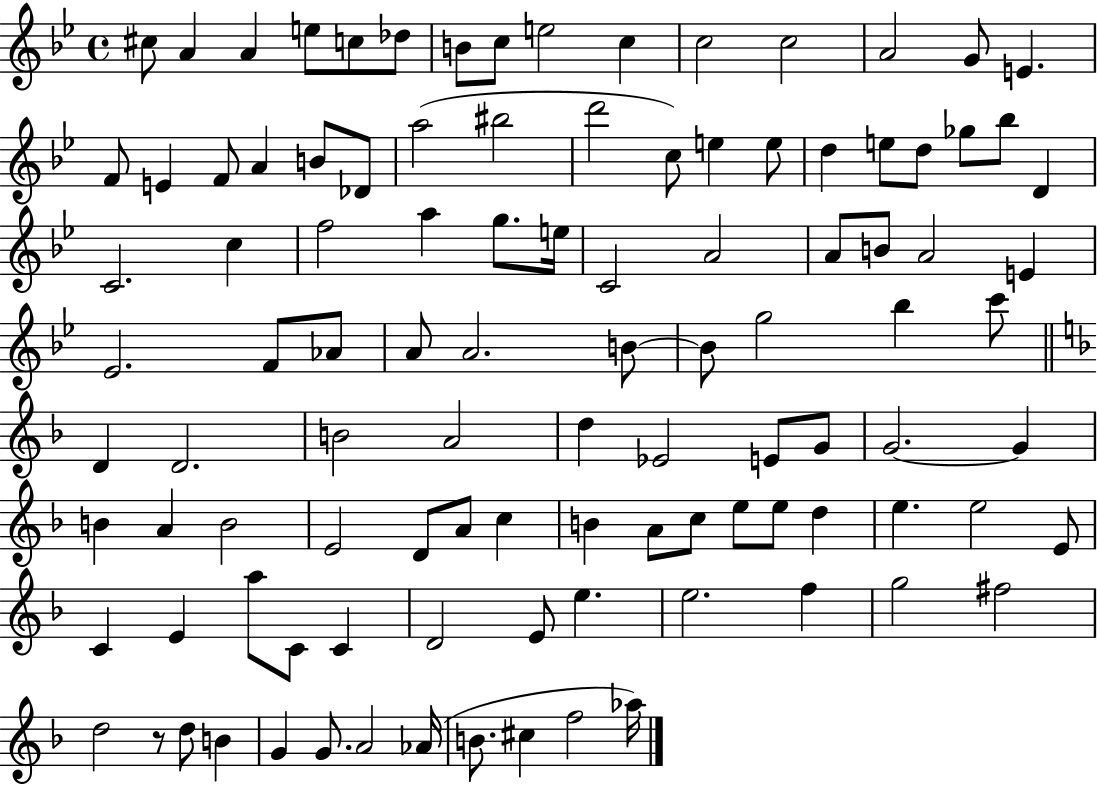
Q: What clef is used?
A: treble